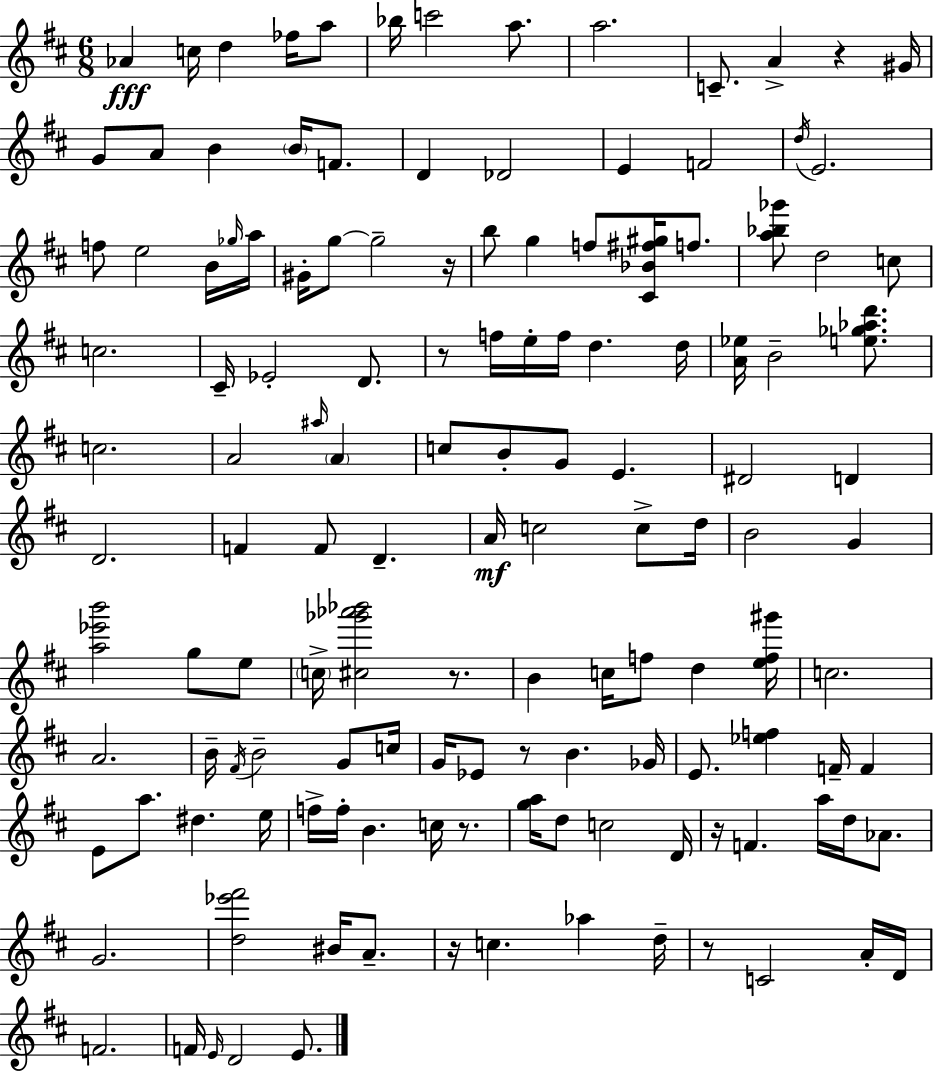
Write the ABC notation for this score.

X:1
T:
M:6/8
L:1/8
K:D
!fff!_A2 =c/2 d2 _f/2 =a | _b/2 =c'4 a3/2 | a6 | !tenuto!=C3/2 !accent!A2 z2 ^G/2 |
G A B2 B/2 =F3/2 | D2 _D4 | E2 =F4 | {/d/2} E6 |
=f e4 B/2 {_g/2} a/2 | .^G/2 =g- !tenuto!=g4 z/2 | b g2 =f [C_B^f^g]/2 =f3/2 | [a_b_g'] d4 =c |
=c6 | !tenuto!C/2 ._E4 D3/2 | z =f/2 .e/2 =f/2 d3 d/2 | [A_e]/2 !tenuto!B4 [=e_g_ad']3/2 |
=c6 | A4 {^a/2} =A2 | =c .B G E3 | ^D4 =D2 |
D6 | =F2 =F !tenuto!D3 | !mf!A/2 =c4 !accent!=c d/2 | B4 G2 |
[a_e'b']4 g =e | !accent!=c/2 [^c_g'_a'_b']4 z3/2 | B2 =c/2 =f d2 [e=f^g']/2 | =c6 |
A6 | !tenuto!B/2 {/F/2} !tenuto!B4 G =c/2 | G/2 _E z B3 _G/2 | E3/2 [_e=f]2 !tenuto!=F/2 =F2 |
E a3/2 ^d3 e/2 | !accent!=f/2 .=f/2 B3 =c/2 z3/2 | [ga]/2 d =c4 D/2 | z/2 =F3 a/2 d/2 _A3/2 |
G6 | [d_e'f']4 ^B/2 !tenuto!A3/2 | z/2 =c3 _a2 !tenuto!d/2 | z =C4 .A/2 D/2 |
=F6 | =F/2 {E/2} D4 E3/2 |]